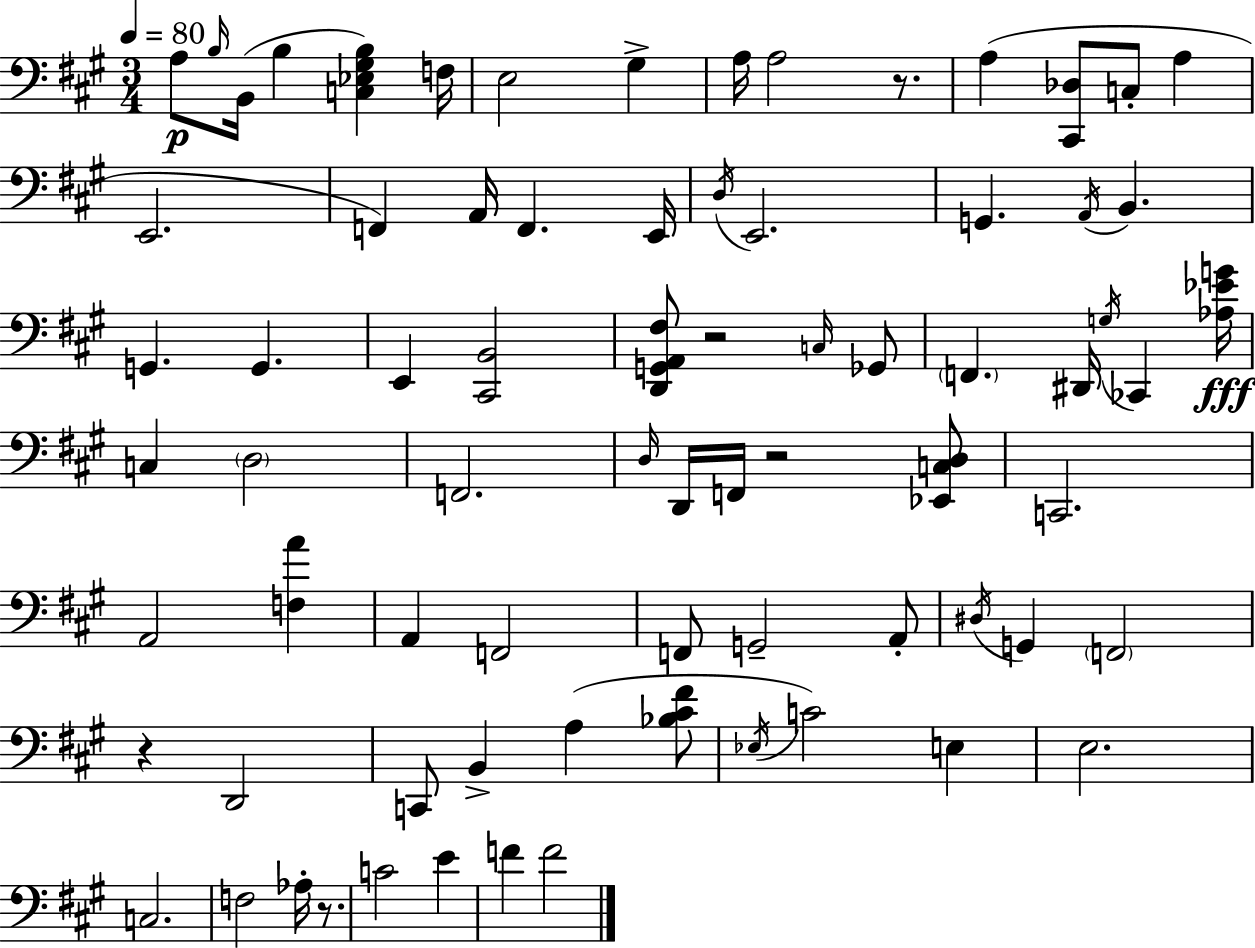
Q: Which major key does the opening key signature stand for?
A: A major